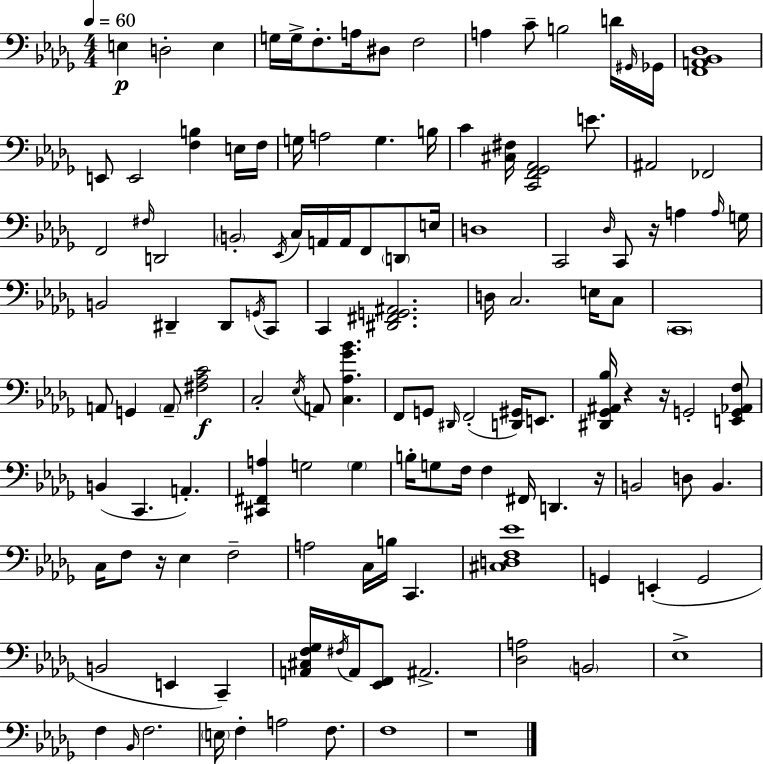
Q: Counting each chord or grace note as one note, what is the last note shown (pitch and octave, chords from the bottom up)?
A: F3